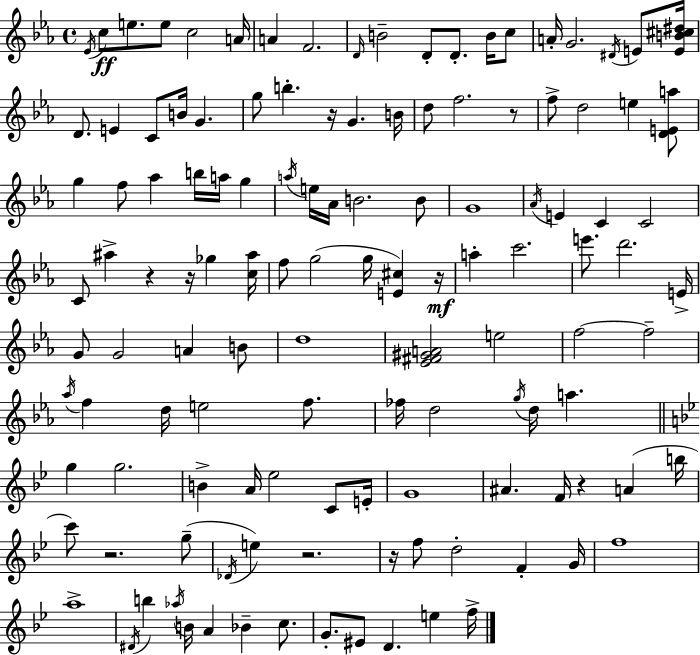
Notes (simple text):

{Eb4/s} C5/e E5/e. E5/e C5/h A4/s A4/q F4/h. {D4/s} B4/h D4/e D4/e. B4/s C5/e A4/s G4/h. {D#4/s} E4/e [E4,B4,C#5,D#5]/s D4/e. E4/q C4/e B4/s G4/q. G5/e B5/q. R/s G4/q. B4/s D5/e F5/h. R/e F5/e D5/h E5/q [D4,E4,A5]/e G5/q F5/e Ab5/q B5/s A5/s G5/q {A5/s} E5/s Ab4/s B4/h. B4/e G4/w {Ab4/s} E4/q C4/q C4/h C4/e A#5/q R/q R/s Gb5/q [C5,A#5]/s F5/e G5/h G5/s [E4,C#5]/q R/s A5/q C6/h. E6/e. D6/h. E4/s G4/e G4/h A4/q B4/e D5/w [Eb4,F#4,G#4,A4]/h E5/h F5/h F5/h {Ab5/s} F5/q D5/s E5/h F5/e. Fb5/s D5/h {G5/s} D5/s A5/q. G5/q G5/h. B4/q A4/s Eb5/h C4/e E4/s G4/w A#4/q. F4/s R/q A4/q B5/s C6/e R/h. G5/e {Db4/s} E5/q R/h. R/s F5/e D5/h F4/q G4/s F5/w A5/w {D#4/s} B5/q {Ab5/s} B4/s A4/q Bb4/q C5/e. G4/e. E#4/e D4/q. E5/q F5/s